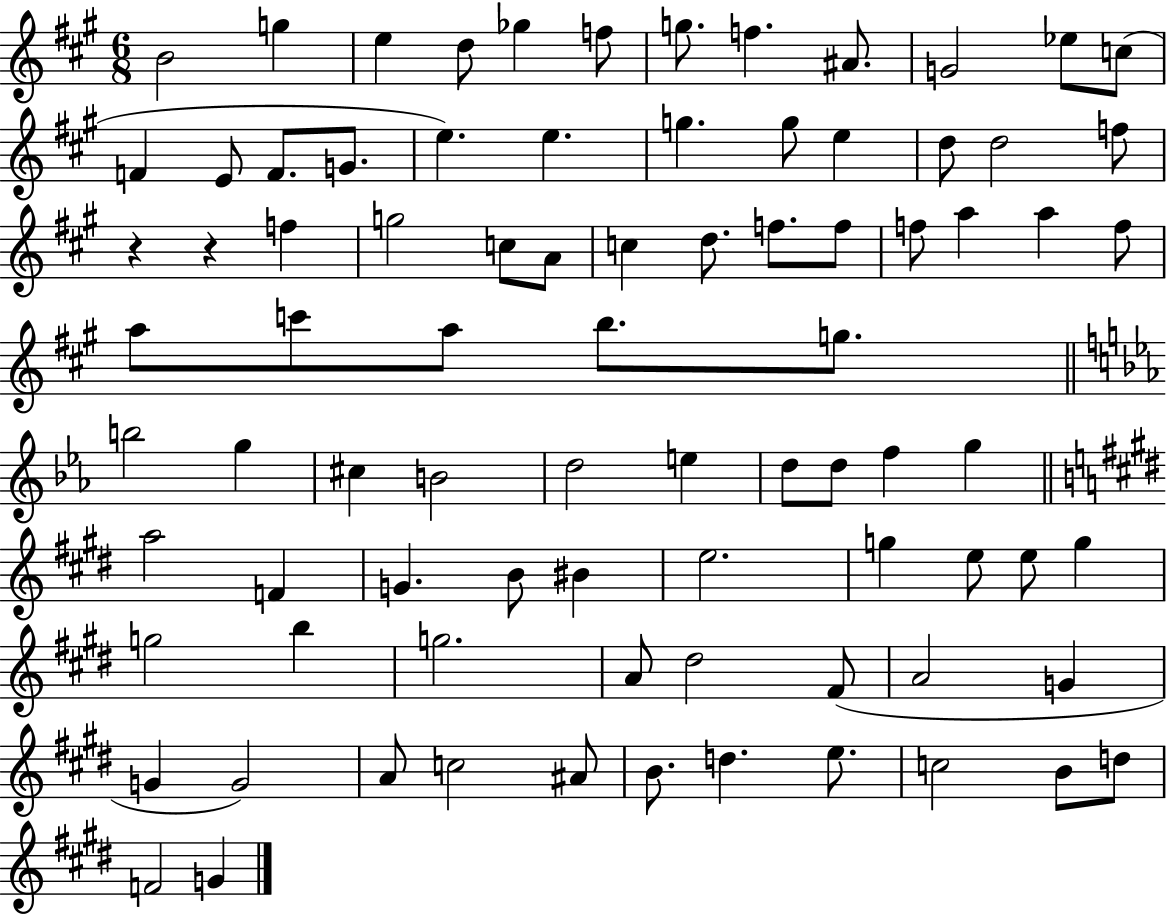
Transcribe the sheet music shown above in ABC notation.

X:1
T:
M:6/8
L:1/8
K:A
B4 =g2 | e2 d _g2 =f | =g3/2 =f3 ^A3/2 | =G4 _e (=c |
=F2 E =F3/2 =G3/2 | e3) e3 | =g3 =g e2 | d d4 =f |
z2 z2 =f2 | =g4 =c A | =c2 d3/2 =f3/2 =f | =f a2 a2 =f |
a =c' a b3/2 =g3/2 ||
K:Cm
=b4 g2 | ^c2 =B4 | d4 =e2 | d d f2 g2 ||
K:E
a4 =F2 | =G3 B ^B2 | e6 | =g2 e e =g2 |
=g4 b2 | =g6 | A d4 (F | A4 =G2 |
=G2 =G4) | A =c4 ^A | B3/2 =d3 e3/2 | =c4 B =d |
=F4 =G2 |]